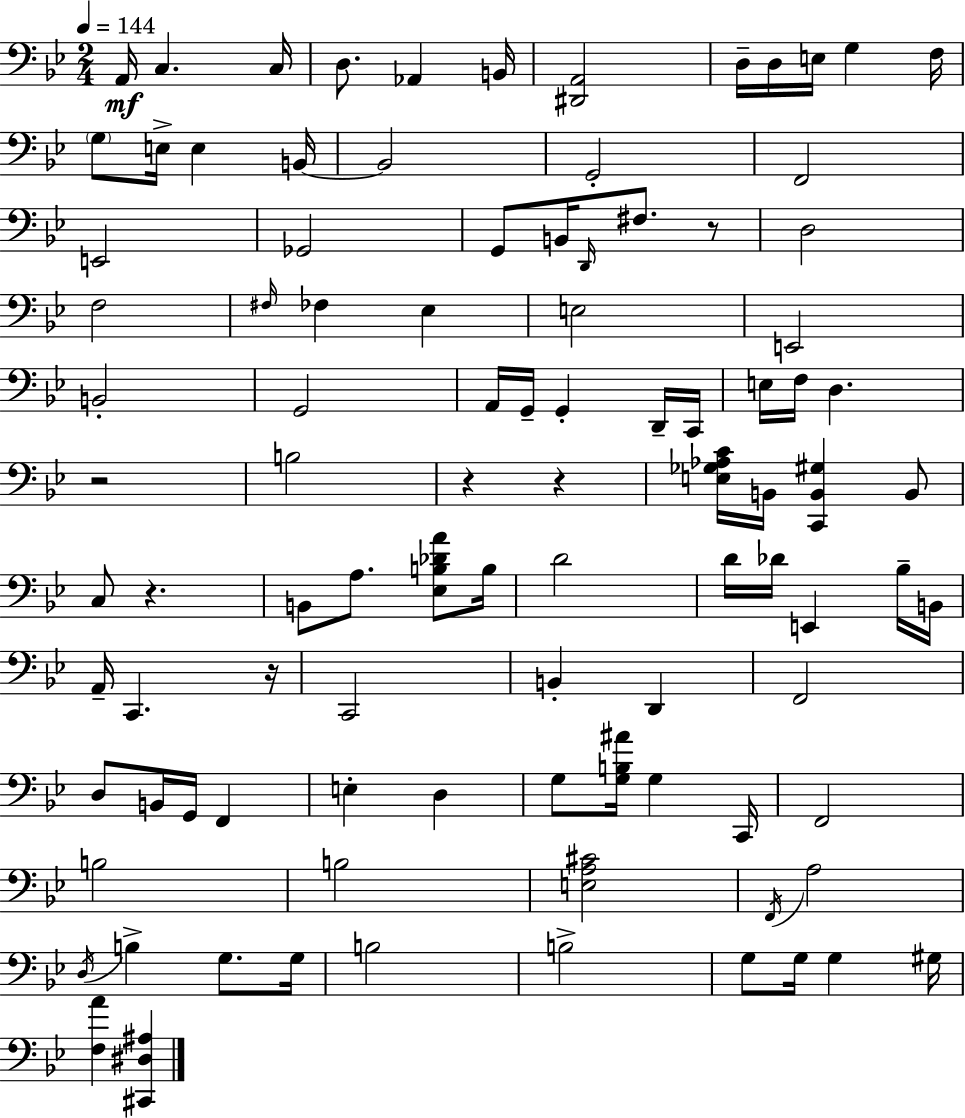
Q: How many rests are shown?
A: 6